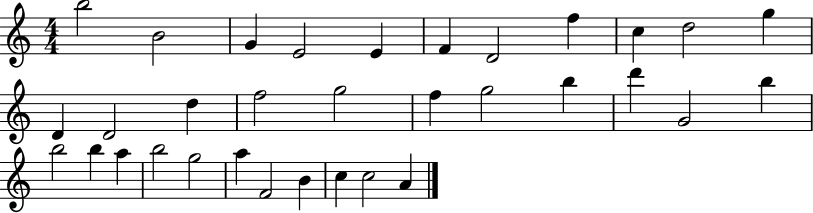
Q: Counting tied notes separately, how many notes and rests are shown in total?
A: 33